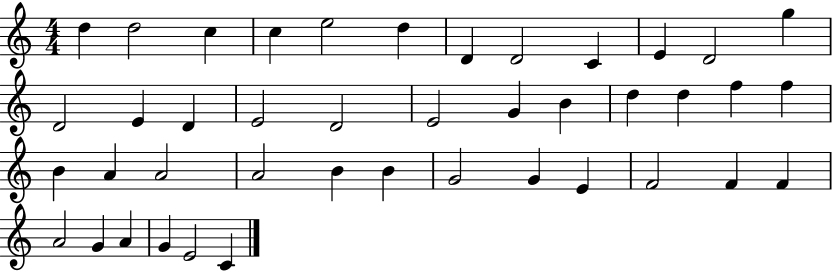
D5/q D5/h C5/q C5/q E5/h D5/q D4/q D4/h C4/q E4/q D4/h G5/q D4/h E4/q D4/q E4/h D4/h E4/h G4/q B4/q D5/q D5/q F5/q F5/q B4/q A4/q A4/h A4/h B4/q B4/q G4/h G4/q E4/q F4/h F4/q F4/q A4/h G4/q A4/q G4/q E4/h C4/q